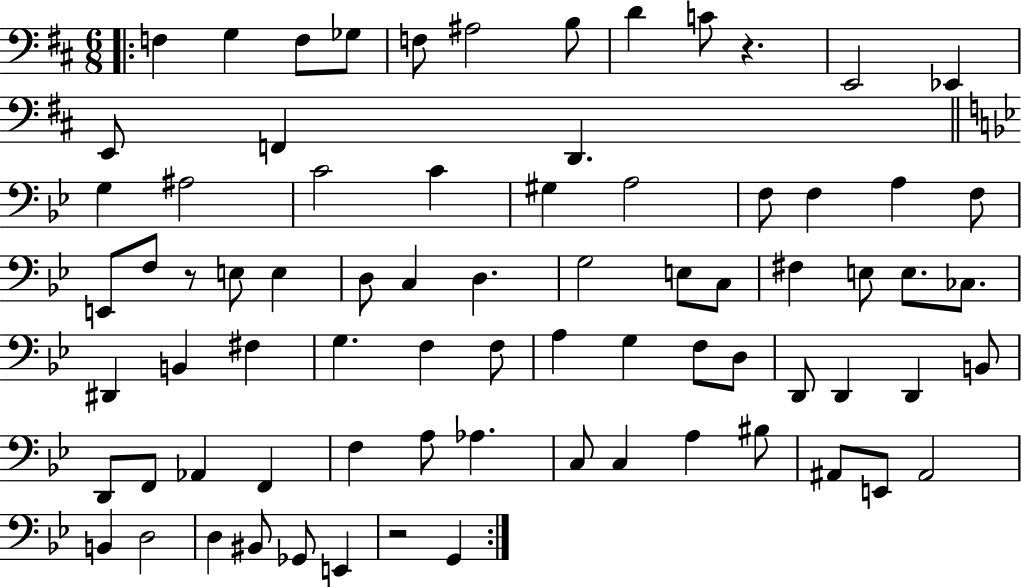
F3/q G3/q F3/e Gb3/e F3/e A#3/h B3/e D4/q C4/e R/q. E2/h Eb2/q E2/e F2/q D2/q. G3/q A#3/h C4/h C4/q G#3/q A3/h F3/e F3/q A3/q F3/e E2/e F3/e R/e E3/e E3/q D3/e C3/q D3/q. G3/h E3/e C3/e F#3/q E3/e E3/e. Cb3/e. D#2/q B2/q F#3/q G3/q. F3/q F3/e A3/q G3/q F3/e D3/e D2/e D2/q D2/q B2/e D2/e F2/e Ab2/q F2/q F3/q A3/e Ab3/q. C3/e C3/q A3/q B#3/e A#2/e E2/e A#2/h B2/q D3/h D3/q B#2/e Gb2/e E2/q R/h G2/q